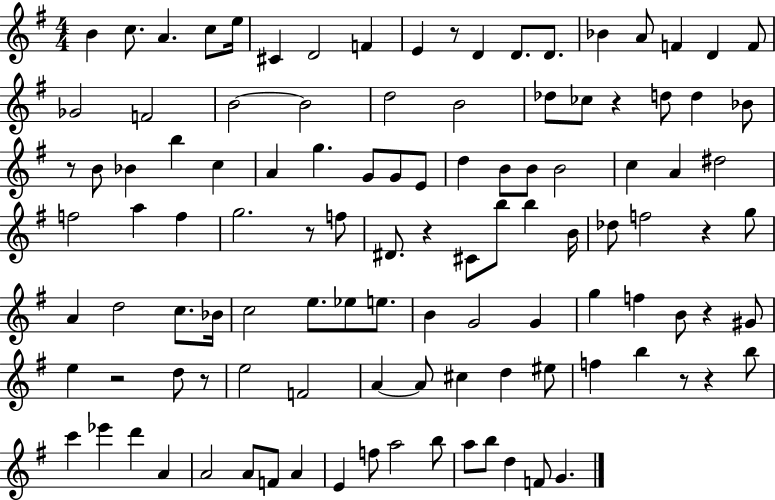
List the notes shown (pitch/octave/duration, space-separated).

B4/q C5/e. A4/q. C5/e E5/s C#4/q D4/h F4/q E4/q R/e D4/q D4/e. D4/e. Bb4/q A4/e F4/q D4/q F4/e Gb4/h F4/h B4/h B4/h D5/h B4/h Db5/e Cb5/e R/q D5/e D5/q Bb4/e R/e B4/e Bb4/q B5/q C5/q A4/q G5/q. G4/e G4/e E4/e D5/q B4/e B4/e B4/h C5/q A4/q D#5/h F5/h A5/q F5/q G5/h. R/e F5/e D#4/e. R/q C#4/e B5/e B5/q B4/s Db5/e F5/h R/q G5/e A4/q D5/h C5/e. Bb4/s C5/h E5/e. Eb5/e E5/e. B4/q G4/h G4/q G5/q F5/q B4/e R/q G#4/e E5/q R/h D5/e R/e E5/h F4/h A4/q A4/e C#5/q D5/q E#5/e F5/q B5/q R/e R/q B5/e C6/q Eb6/q D6/q A4/q A4/h A4/e F4/e A4/q E4/q F5/e A5/h B5/e A5/e B5/e D5/q F4/e G4/q.